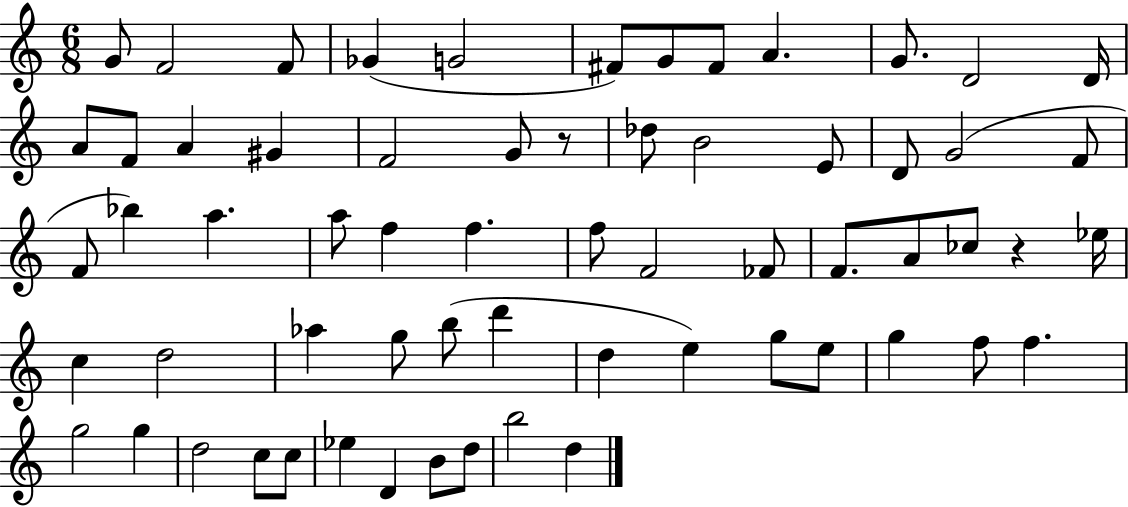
{
  \clef treble
  \numericTimeSignature
  \time 6/8
  \key c \major
  g'8 f'2 f'8 | ges'4( g'2 | fis'8) g'8 fis'8 a'4. | g'8. d'2 d'16 | \break a'8 f'8 a'4 gis'4 | f'2 g'8 r8 | des''8 b'2 e'8 | d'8 g'2( f'8 | \break f'8 bes''4) a''4. | a''8 f''4 f''4. | f''8 f'2 fes'8 | f'8. a'8 ces''8 r4 ees''16 | \break c''4 d''2 | aes''4 g''8 b''8( d'''4 | d''4 e''4) g''8 e''8 | g''4 f''8 f''4. | \break g''2 g''4 | d''2 c''8 c''8 | ees''4 d'4 b'8 d''8 | b''2 d''4 | \break \bar "|."
}